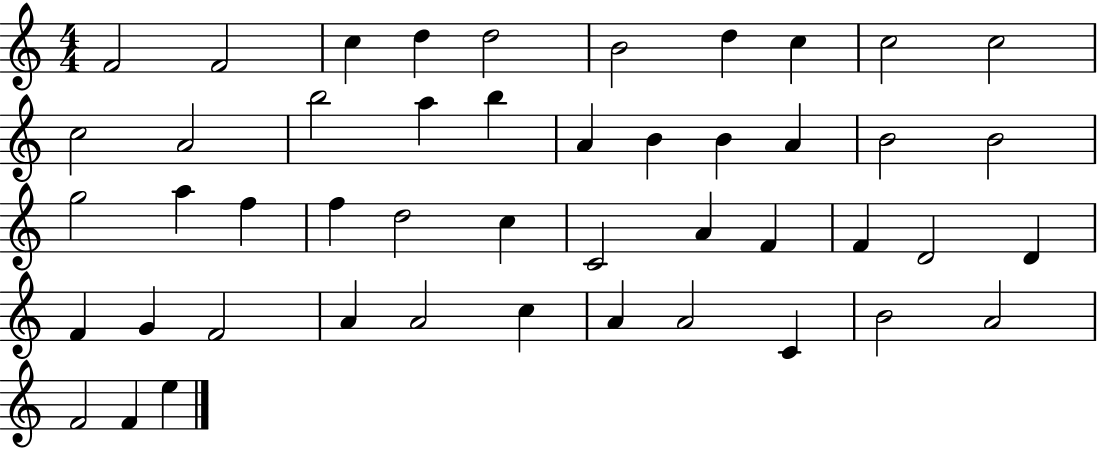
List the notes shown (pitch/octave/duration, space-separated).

F4/h F4/h C5/q D5/q D5/h B4/h D5/q C5/q C5/h C5/h C5/h A4/h B5/h A5/q B5/q A4/q B4/q B4/q A4/q B4/h B4/h G5/h A5/q F5/q F5/q D5/h C5/q C4/h A4/q F4/q F4/q D4/h D4/q F4/q G4/q F4/h A4/q A4/h C5/q A4/q A4/h C4/q B4/h A4/h F4/h F4/q E5/q